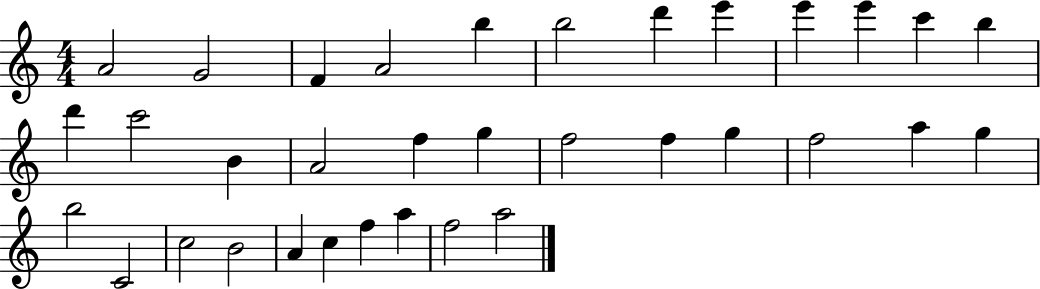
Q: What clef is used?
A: treble